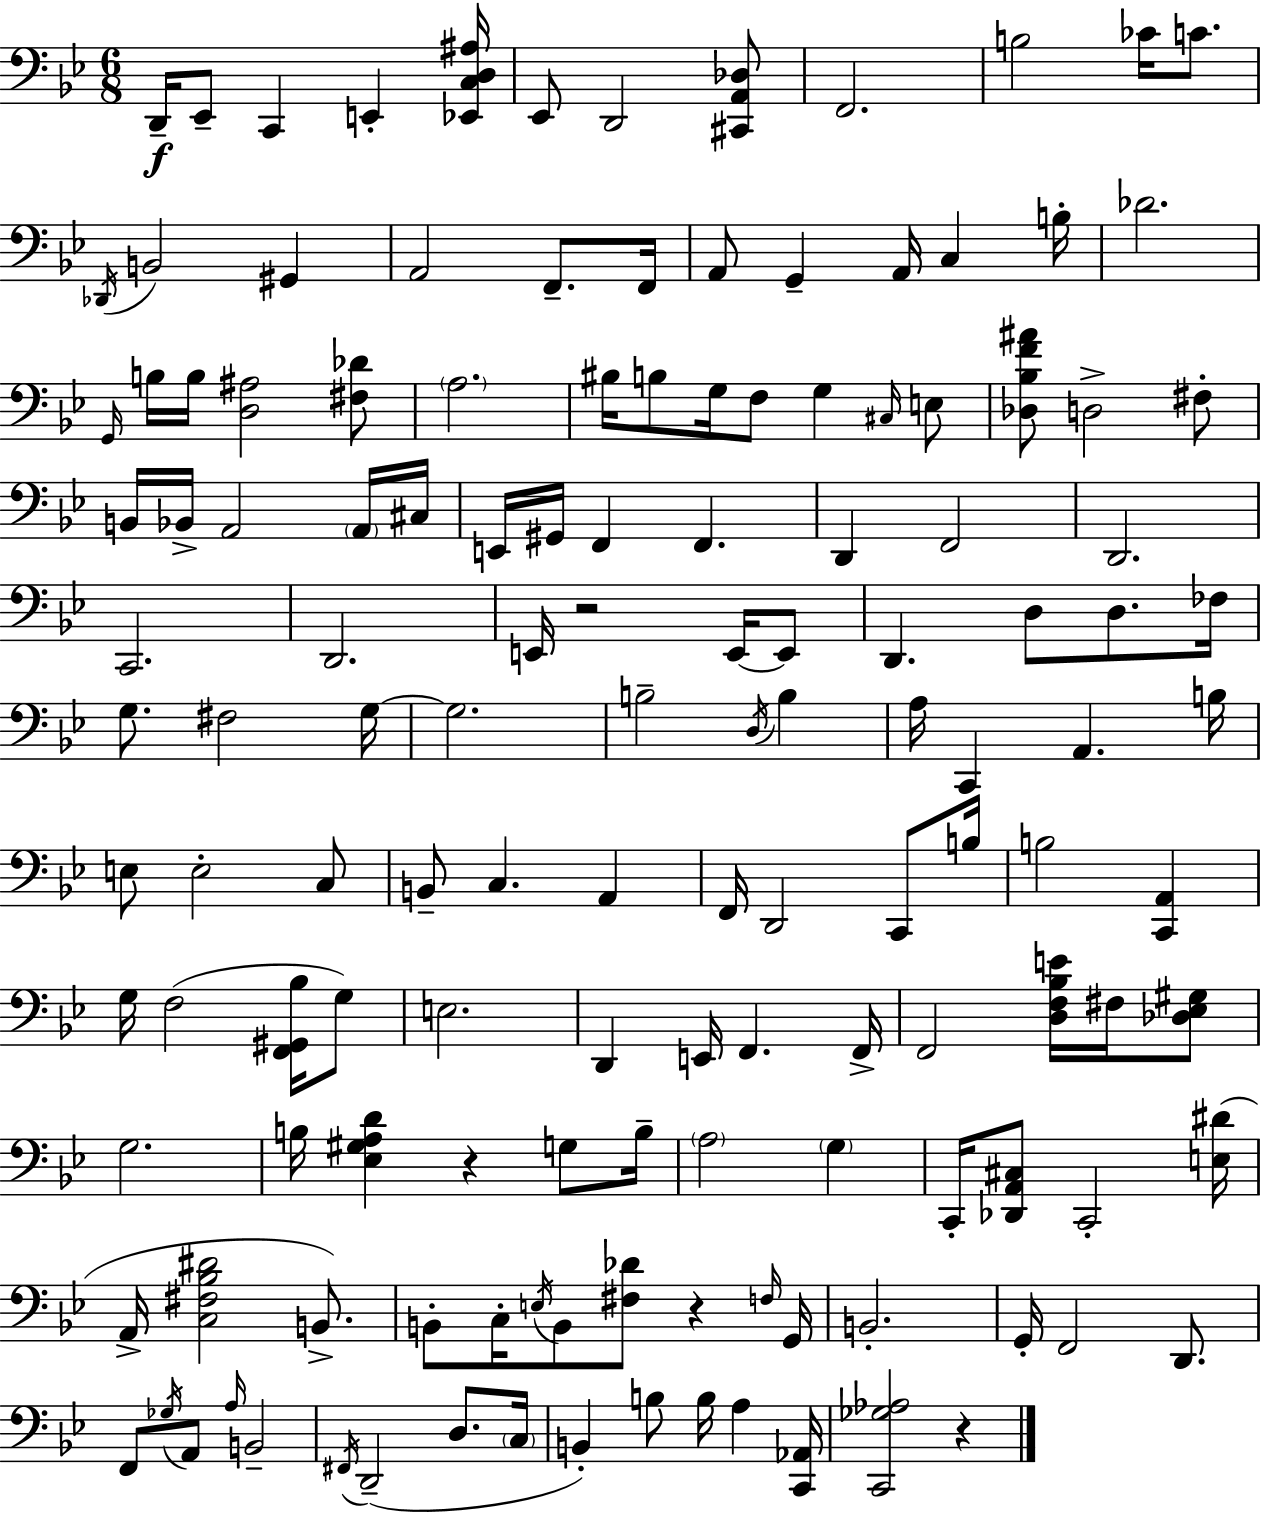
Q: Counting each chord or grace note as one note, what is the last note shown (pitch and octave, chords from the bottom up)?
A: [C2,Gb3,Ab3]